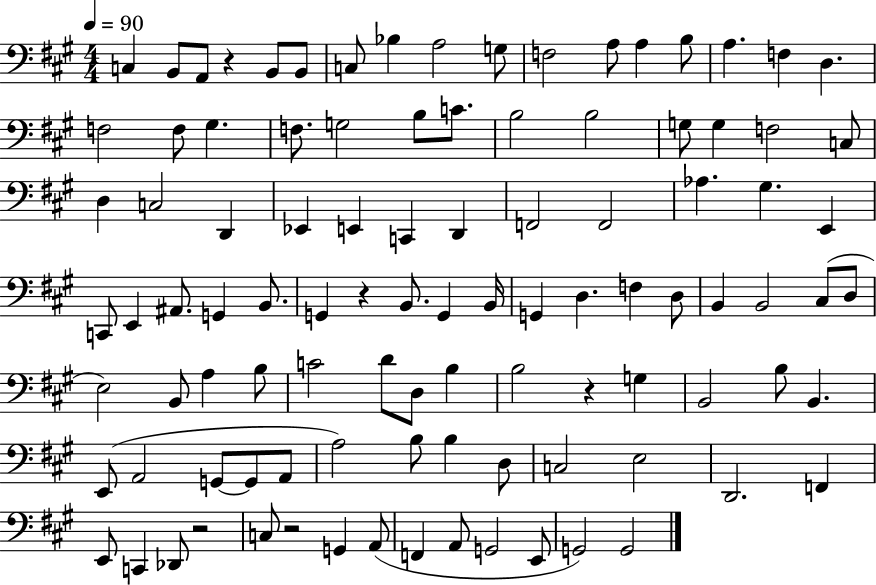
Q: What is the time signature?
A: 4/4